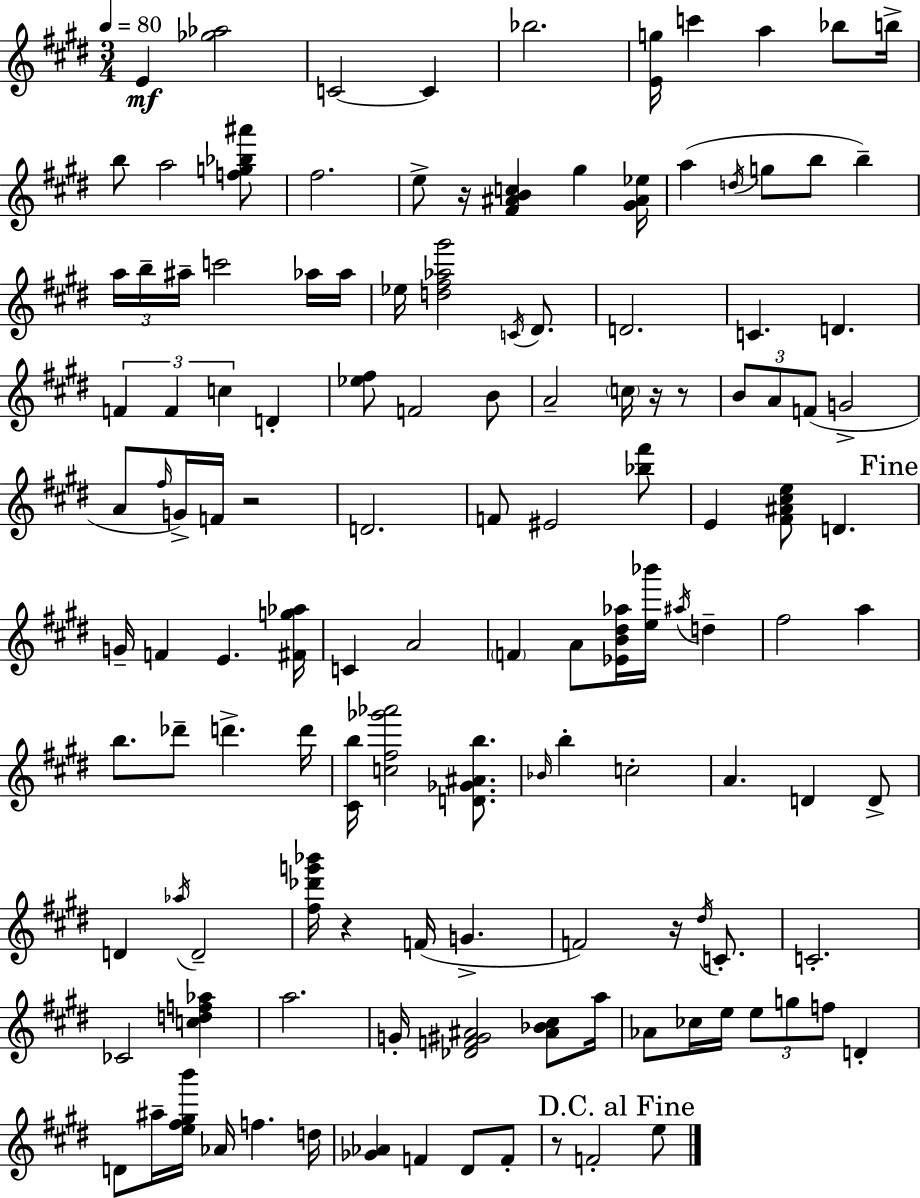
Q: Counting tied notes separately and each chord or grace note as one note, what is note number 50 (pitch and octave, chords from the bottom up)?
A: A4